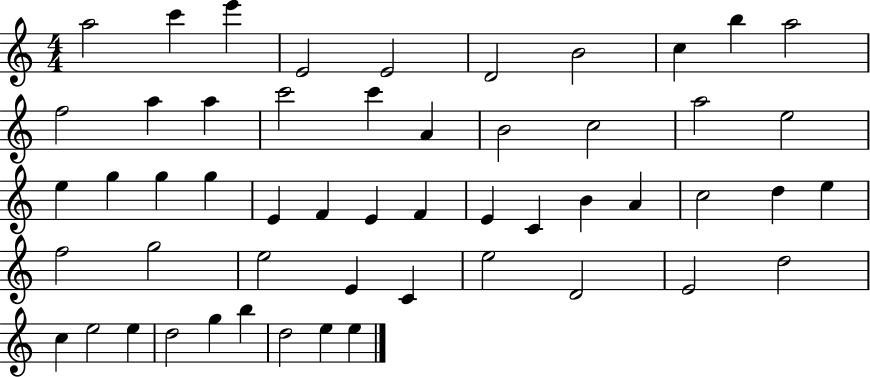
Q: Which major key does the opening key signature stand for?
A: C major